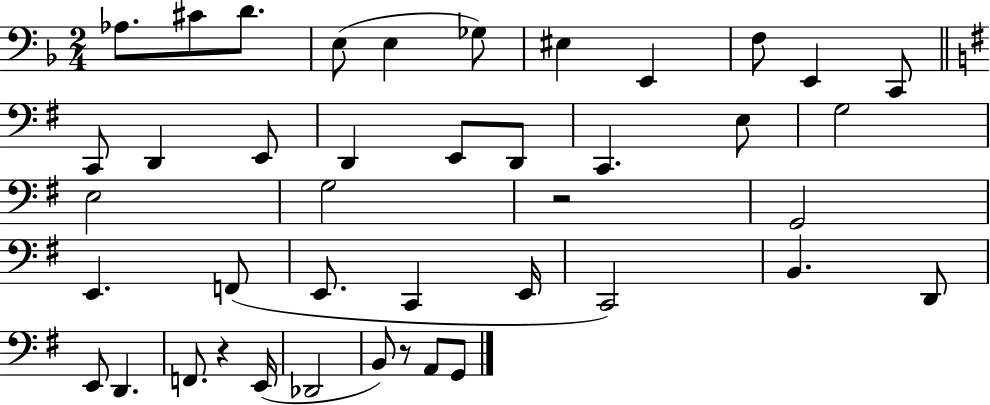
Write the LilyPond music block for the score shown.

{
  \clef bass
  \numericTimeSignature
  \time 2/4
  \key f \major
  aes8. cis'8 d'8. | e8( e4 ges8) | eis4 e,4 | f8 e,4 c,8 | \break \bar "||" \break \key g \major c,8 d,4 e,8 | d,4 e,8 d,8 | c,4. e8 | g2 | \break e2 | g2 | r2 | g,2 | \break e,4. f,8( | e,8. c,4 e,16 | c,2) | b,4. d,8 | \break e,8 d,4. | f,8. r4 e,16( | des,2 | b,8) r8 a,8 g,8 | \break \bar "|."
}